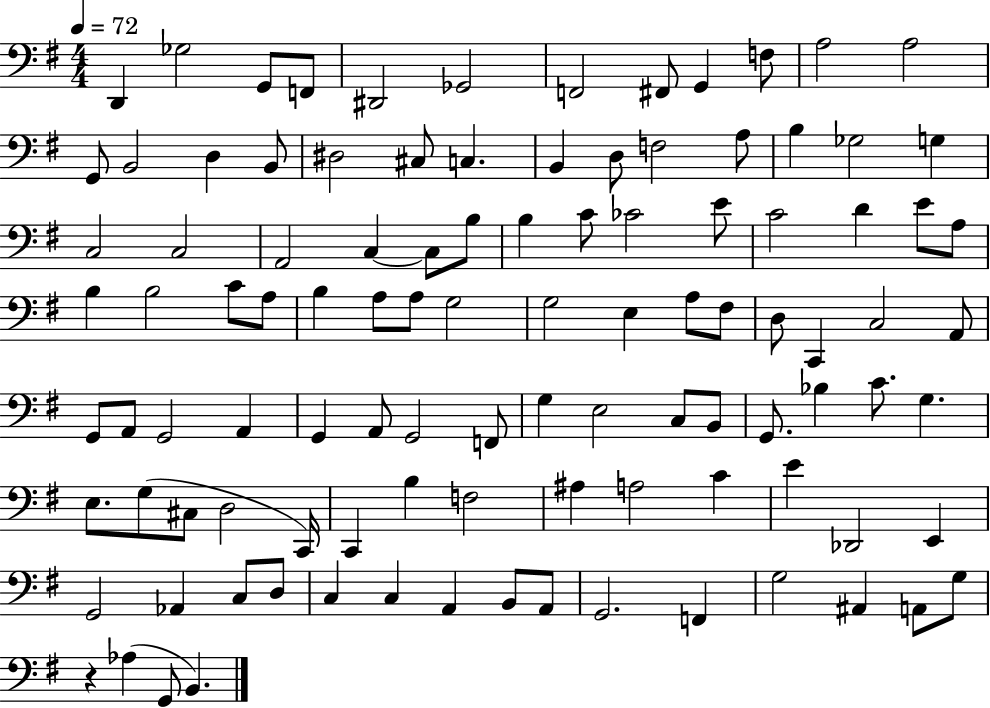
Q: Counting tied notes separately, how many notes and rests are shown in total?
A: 105